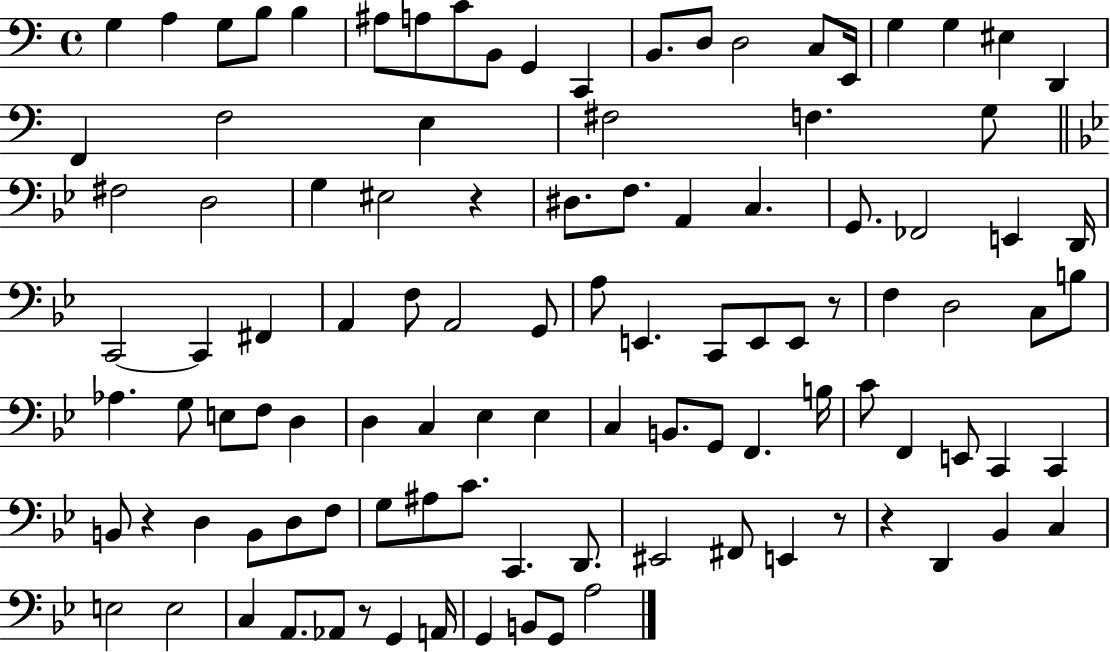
{
  \clef bass
  \time 4/4
  \defaultTimeSignature
  \key c \major
  g4 a4 g8 b8 b4 | ais8 a8 c'8 b,8 g,4 c,4 | b,8. d8 d2 c8 e,16 | g4 g4 eis4 d,4 | \break f,4 f2 e4 | fis2 f4. g8 | \bar "||" \break \key bes \major fis2 d2 | g4 eis2 r4 | dis8. f8. a,4 c4. | g,8. fes,2 e,4 d,16 | \break c,2~ c,4 fis,4 | a,4 f8 a,2 g,8 | a8 e,4. c,8 e,8 e,8 r8 | f4 d2 c8 b8 | \break aes4. g8 e8 f8 d4 | d4 c4 ees4 ees4 | c4 b,8. g,8 f,4. b16 | c'8 f,4 e,8 c,4 c,4 | \break b,8 r4 d4 b,8 d8 f8 | g8 ais8 c'8. c,4. d,8. | eis,2 fis,8 e,4 r8 | r4 d,4 bes,4 c4 | \break e2 e2 | c4 a,8. aes,8 r8 g,4 a,16 | g,4 b,8 g,8 a2 | \bar "|."
}